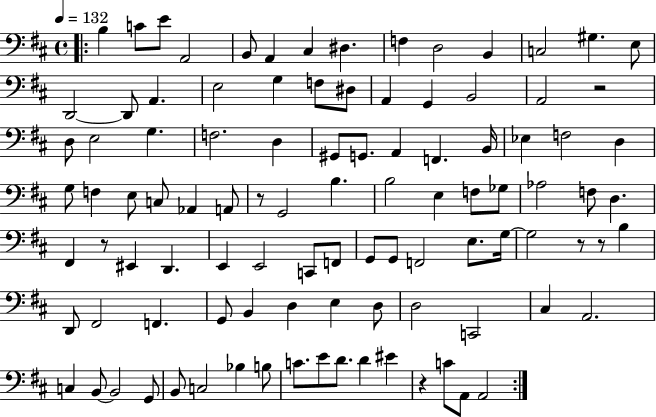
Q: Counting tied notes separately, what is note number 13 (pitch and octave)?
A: G#3